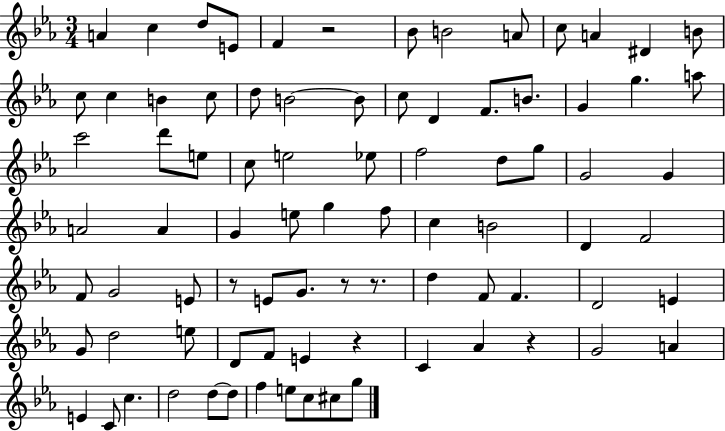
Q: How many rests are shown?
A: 6